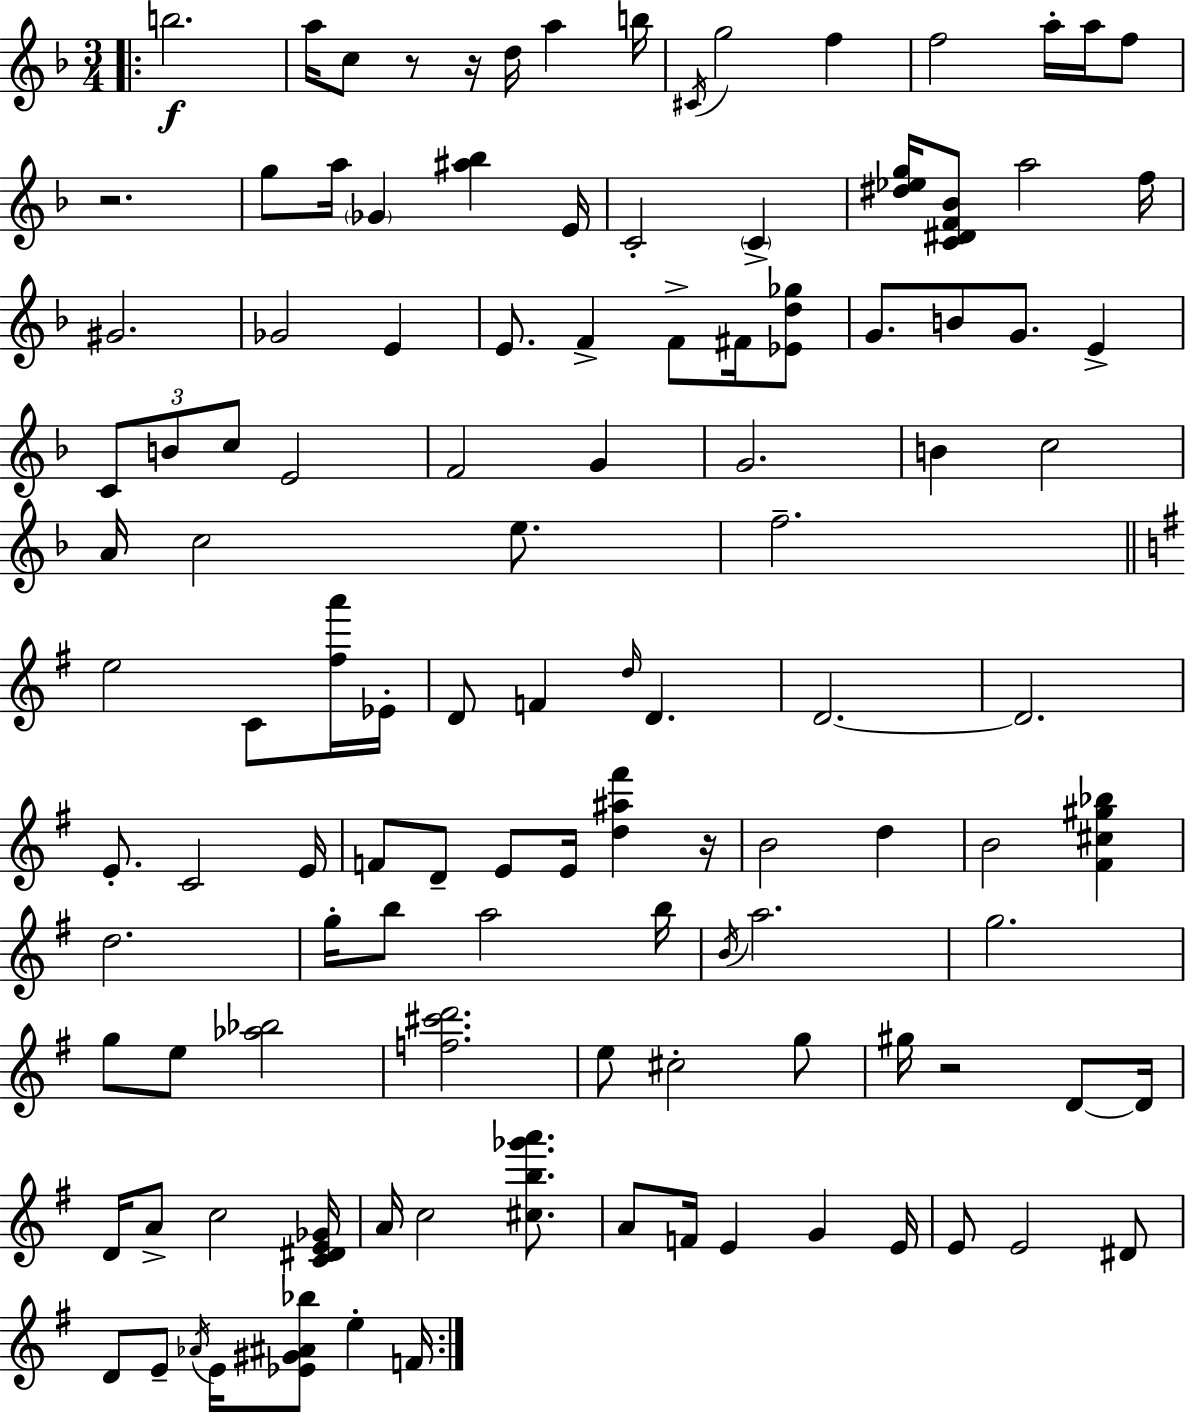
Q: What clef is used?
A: treble